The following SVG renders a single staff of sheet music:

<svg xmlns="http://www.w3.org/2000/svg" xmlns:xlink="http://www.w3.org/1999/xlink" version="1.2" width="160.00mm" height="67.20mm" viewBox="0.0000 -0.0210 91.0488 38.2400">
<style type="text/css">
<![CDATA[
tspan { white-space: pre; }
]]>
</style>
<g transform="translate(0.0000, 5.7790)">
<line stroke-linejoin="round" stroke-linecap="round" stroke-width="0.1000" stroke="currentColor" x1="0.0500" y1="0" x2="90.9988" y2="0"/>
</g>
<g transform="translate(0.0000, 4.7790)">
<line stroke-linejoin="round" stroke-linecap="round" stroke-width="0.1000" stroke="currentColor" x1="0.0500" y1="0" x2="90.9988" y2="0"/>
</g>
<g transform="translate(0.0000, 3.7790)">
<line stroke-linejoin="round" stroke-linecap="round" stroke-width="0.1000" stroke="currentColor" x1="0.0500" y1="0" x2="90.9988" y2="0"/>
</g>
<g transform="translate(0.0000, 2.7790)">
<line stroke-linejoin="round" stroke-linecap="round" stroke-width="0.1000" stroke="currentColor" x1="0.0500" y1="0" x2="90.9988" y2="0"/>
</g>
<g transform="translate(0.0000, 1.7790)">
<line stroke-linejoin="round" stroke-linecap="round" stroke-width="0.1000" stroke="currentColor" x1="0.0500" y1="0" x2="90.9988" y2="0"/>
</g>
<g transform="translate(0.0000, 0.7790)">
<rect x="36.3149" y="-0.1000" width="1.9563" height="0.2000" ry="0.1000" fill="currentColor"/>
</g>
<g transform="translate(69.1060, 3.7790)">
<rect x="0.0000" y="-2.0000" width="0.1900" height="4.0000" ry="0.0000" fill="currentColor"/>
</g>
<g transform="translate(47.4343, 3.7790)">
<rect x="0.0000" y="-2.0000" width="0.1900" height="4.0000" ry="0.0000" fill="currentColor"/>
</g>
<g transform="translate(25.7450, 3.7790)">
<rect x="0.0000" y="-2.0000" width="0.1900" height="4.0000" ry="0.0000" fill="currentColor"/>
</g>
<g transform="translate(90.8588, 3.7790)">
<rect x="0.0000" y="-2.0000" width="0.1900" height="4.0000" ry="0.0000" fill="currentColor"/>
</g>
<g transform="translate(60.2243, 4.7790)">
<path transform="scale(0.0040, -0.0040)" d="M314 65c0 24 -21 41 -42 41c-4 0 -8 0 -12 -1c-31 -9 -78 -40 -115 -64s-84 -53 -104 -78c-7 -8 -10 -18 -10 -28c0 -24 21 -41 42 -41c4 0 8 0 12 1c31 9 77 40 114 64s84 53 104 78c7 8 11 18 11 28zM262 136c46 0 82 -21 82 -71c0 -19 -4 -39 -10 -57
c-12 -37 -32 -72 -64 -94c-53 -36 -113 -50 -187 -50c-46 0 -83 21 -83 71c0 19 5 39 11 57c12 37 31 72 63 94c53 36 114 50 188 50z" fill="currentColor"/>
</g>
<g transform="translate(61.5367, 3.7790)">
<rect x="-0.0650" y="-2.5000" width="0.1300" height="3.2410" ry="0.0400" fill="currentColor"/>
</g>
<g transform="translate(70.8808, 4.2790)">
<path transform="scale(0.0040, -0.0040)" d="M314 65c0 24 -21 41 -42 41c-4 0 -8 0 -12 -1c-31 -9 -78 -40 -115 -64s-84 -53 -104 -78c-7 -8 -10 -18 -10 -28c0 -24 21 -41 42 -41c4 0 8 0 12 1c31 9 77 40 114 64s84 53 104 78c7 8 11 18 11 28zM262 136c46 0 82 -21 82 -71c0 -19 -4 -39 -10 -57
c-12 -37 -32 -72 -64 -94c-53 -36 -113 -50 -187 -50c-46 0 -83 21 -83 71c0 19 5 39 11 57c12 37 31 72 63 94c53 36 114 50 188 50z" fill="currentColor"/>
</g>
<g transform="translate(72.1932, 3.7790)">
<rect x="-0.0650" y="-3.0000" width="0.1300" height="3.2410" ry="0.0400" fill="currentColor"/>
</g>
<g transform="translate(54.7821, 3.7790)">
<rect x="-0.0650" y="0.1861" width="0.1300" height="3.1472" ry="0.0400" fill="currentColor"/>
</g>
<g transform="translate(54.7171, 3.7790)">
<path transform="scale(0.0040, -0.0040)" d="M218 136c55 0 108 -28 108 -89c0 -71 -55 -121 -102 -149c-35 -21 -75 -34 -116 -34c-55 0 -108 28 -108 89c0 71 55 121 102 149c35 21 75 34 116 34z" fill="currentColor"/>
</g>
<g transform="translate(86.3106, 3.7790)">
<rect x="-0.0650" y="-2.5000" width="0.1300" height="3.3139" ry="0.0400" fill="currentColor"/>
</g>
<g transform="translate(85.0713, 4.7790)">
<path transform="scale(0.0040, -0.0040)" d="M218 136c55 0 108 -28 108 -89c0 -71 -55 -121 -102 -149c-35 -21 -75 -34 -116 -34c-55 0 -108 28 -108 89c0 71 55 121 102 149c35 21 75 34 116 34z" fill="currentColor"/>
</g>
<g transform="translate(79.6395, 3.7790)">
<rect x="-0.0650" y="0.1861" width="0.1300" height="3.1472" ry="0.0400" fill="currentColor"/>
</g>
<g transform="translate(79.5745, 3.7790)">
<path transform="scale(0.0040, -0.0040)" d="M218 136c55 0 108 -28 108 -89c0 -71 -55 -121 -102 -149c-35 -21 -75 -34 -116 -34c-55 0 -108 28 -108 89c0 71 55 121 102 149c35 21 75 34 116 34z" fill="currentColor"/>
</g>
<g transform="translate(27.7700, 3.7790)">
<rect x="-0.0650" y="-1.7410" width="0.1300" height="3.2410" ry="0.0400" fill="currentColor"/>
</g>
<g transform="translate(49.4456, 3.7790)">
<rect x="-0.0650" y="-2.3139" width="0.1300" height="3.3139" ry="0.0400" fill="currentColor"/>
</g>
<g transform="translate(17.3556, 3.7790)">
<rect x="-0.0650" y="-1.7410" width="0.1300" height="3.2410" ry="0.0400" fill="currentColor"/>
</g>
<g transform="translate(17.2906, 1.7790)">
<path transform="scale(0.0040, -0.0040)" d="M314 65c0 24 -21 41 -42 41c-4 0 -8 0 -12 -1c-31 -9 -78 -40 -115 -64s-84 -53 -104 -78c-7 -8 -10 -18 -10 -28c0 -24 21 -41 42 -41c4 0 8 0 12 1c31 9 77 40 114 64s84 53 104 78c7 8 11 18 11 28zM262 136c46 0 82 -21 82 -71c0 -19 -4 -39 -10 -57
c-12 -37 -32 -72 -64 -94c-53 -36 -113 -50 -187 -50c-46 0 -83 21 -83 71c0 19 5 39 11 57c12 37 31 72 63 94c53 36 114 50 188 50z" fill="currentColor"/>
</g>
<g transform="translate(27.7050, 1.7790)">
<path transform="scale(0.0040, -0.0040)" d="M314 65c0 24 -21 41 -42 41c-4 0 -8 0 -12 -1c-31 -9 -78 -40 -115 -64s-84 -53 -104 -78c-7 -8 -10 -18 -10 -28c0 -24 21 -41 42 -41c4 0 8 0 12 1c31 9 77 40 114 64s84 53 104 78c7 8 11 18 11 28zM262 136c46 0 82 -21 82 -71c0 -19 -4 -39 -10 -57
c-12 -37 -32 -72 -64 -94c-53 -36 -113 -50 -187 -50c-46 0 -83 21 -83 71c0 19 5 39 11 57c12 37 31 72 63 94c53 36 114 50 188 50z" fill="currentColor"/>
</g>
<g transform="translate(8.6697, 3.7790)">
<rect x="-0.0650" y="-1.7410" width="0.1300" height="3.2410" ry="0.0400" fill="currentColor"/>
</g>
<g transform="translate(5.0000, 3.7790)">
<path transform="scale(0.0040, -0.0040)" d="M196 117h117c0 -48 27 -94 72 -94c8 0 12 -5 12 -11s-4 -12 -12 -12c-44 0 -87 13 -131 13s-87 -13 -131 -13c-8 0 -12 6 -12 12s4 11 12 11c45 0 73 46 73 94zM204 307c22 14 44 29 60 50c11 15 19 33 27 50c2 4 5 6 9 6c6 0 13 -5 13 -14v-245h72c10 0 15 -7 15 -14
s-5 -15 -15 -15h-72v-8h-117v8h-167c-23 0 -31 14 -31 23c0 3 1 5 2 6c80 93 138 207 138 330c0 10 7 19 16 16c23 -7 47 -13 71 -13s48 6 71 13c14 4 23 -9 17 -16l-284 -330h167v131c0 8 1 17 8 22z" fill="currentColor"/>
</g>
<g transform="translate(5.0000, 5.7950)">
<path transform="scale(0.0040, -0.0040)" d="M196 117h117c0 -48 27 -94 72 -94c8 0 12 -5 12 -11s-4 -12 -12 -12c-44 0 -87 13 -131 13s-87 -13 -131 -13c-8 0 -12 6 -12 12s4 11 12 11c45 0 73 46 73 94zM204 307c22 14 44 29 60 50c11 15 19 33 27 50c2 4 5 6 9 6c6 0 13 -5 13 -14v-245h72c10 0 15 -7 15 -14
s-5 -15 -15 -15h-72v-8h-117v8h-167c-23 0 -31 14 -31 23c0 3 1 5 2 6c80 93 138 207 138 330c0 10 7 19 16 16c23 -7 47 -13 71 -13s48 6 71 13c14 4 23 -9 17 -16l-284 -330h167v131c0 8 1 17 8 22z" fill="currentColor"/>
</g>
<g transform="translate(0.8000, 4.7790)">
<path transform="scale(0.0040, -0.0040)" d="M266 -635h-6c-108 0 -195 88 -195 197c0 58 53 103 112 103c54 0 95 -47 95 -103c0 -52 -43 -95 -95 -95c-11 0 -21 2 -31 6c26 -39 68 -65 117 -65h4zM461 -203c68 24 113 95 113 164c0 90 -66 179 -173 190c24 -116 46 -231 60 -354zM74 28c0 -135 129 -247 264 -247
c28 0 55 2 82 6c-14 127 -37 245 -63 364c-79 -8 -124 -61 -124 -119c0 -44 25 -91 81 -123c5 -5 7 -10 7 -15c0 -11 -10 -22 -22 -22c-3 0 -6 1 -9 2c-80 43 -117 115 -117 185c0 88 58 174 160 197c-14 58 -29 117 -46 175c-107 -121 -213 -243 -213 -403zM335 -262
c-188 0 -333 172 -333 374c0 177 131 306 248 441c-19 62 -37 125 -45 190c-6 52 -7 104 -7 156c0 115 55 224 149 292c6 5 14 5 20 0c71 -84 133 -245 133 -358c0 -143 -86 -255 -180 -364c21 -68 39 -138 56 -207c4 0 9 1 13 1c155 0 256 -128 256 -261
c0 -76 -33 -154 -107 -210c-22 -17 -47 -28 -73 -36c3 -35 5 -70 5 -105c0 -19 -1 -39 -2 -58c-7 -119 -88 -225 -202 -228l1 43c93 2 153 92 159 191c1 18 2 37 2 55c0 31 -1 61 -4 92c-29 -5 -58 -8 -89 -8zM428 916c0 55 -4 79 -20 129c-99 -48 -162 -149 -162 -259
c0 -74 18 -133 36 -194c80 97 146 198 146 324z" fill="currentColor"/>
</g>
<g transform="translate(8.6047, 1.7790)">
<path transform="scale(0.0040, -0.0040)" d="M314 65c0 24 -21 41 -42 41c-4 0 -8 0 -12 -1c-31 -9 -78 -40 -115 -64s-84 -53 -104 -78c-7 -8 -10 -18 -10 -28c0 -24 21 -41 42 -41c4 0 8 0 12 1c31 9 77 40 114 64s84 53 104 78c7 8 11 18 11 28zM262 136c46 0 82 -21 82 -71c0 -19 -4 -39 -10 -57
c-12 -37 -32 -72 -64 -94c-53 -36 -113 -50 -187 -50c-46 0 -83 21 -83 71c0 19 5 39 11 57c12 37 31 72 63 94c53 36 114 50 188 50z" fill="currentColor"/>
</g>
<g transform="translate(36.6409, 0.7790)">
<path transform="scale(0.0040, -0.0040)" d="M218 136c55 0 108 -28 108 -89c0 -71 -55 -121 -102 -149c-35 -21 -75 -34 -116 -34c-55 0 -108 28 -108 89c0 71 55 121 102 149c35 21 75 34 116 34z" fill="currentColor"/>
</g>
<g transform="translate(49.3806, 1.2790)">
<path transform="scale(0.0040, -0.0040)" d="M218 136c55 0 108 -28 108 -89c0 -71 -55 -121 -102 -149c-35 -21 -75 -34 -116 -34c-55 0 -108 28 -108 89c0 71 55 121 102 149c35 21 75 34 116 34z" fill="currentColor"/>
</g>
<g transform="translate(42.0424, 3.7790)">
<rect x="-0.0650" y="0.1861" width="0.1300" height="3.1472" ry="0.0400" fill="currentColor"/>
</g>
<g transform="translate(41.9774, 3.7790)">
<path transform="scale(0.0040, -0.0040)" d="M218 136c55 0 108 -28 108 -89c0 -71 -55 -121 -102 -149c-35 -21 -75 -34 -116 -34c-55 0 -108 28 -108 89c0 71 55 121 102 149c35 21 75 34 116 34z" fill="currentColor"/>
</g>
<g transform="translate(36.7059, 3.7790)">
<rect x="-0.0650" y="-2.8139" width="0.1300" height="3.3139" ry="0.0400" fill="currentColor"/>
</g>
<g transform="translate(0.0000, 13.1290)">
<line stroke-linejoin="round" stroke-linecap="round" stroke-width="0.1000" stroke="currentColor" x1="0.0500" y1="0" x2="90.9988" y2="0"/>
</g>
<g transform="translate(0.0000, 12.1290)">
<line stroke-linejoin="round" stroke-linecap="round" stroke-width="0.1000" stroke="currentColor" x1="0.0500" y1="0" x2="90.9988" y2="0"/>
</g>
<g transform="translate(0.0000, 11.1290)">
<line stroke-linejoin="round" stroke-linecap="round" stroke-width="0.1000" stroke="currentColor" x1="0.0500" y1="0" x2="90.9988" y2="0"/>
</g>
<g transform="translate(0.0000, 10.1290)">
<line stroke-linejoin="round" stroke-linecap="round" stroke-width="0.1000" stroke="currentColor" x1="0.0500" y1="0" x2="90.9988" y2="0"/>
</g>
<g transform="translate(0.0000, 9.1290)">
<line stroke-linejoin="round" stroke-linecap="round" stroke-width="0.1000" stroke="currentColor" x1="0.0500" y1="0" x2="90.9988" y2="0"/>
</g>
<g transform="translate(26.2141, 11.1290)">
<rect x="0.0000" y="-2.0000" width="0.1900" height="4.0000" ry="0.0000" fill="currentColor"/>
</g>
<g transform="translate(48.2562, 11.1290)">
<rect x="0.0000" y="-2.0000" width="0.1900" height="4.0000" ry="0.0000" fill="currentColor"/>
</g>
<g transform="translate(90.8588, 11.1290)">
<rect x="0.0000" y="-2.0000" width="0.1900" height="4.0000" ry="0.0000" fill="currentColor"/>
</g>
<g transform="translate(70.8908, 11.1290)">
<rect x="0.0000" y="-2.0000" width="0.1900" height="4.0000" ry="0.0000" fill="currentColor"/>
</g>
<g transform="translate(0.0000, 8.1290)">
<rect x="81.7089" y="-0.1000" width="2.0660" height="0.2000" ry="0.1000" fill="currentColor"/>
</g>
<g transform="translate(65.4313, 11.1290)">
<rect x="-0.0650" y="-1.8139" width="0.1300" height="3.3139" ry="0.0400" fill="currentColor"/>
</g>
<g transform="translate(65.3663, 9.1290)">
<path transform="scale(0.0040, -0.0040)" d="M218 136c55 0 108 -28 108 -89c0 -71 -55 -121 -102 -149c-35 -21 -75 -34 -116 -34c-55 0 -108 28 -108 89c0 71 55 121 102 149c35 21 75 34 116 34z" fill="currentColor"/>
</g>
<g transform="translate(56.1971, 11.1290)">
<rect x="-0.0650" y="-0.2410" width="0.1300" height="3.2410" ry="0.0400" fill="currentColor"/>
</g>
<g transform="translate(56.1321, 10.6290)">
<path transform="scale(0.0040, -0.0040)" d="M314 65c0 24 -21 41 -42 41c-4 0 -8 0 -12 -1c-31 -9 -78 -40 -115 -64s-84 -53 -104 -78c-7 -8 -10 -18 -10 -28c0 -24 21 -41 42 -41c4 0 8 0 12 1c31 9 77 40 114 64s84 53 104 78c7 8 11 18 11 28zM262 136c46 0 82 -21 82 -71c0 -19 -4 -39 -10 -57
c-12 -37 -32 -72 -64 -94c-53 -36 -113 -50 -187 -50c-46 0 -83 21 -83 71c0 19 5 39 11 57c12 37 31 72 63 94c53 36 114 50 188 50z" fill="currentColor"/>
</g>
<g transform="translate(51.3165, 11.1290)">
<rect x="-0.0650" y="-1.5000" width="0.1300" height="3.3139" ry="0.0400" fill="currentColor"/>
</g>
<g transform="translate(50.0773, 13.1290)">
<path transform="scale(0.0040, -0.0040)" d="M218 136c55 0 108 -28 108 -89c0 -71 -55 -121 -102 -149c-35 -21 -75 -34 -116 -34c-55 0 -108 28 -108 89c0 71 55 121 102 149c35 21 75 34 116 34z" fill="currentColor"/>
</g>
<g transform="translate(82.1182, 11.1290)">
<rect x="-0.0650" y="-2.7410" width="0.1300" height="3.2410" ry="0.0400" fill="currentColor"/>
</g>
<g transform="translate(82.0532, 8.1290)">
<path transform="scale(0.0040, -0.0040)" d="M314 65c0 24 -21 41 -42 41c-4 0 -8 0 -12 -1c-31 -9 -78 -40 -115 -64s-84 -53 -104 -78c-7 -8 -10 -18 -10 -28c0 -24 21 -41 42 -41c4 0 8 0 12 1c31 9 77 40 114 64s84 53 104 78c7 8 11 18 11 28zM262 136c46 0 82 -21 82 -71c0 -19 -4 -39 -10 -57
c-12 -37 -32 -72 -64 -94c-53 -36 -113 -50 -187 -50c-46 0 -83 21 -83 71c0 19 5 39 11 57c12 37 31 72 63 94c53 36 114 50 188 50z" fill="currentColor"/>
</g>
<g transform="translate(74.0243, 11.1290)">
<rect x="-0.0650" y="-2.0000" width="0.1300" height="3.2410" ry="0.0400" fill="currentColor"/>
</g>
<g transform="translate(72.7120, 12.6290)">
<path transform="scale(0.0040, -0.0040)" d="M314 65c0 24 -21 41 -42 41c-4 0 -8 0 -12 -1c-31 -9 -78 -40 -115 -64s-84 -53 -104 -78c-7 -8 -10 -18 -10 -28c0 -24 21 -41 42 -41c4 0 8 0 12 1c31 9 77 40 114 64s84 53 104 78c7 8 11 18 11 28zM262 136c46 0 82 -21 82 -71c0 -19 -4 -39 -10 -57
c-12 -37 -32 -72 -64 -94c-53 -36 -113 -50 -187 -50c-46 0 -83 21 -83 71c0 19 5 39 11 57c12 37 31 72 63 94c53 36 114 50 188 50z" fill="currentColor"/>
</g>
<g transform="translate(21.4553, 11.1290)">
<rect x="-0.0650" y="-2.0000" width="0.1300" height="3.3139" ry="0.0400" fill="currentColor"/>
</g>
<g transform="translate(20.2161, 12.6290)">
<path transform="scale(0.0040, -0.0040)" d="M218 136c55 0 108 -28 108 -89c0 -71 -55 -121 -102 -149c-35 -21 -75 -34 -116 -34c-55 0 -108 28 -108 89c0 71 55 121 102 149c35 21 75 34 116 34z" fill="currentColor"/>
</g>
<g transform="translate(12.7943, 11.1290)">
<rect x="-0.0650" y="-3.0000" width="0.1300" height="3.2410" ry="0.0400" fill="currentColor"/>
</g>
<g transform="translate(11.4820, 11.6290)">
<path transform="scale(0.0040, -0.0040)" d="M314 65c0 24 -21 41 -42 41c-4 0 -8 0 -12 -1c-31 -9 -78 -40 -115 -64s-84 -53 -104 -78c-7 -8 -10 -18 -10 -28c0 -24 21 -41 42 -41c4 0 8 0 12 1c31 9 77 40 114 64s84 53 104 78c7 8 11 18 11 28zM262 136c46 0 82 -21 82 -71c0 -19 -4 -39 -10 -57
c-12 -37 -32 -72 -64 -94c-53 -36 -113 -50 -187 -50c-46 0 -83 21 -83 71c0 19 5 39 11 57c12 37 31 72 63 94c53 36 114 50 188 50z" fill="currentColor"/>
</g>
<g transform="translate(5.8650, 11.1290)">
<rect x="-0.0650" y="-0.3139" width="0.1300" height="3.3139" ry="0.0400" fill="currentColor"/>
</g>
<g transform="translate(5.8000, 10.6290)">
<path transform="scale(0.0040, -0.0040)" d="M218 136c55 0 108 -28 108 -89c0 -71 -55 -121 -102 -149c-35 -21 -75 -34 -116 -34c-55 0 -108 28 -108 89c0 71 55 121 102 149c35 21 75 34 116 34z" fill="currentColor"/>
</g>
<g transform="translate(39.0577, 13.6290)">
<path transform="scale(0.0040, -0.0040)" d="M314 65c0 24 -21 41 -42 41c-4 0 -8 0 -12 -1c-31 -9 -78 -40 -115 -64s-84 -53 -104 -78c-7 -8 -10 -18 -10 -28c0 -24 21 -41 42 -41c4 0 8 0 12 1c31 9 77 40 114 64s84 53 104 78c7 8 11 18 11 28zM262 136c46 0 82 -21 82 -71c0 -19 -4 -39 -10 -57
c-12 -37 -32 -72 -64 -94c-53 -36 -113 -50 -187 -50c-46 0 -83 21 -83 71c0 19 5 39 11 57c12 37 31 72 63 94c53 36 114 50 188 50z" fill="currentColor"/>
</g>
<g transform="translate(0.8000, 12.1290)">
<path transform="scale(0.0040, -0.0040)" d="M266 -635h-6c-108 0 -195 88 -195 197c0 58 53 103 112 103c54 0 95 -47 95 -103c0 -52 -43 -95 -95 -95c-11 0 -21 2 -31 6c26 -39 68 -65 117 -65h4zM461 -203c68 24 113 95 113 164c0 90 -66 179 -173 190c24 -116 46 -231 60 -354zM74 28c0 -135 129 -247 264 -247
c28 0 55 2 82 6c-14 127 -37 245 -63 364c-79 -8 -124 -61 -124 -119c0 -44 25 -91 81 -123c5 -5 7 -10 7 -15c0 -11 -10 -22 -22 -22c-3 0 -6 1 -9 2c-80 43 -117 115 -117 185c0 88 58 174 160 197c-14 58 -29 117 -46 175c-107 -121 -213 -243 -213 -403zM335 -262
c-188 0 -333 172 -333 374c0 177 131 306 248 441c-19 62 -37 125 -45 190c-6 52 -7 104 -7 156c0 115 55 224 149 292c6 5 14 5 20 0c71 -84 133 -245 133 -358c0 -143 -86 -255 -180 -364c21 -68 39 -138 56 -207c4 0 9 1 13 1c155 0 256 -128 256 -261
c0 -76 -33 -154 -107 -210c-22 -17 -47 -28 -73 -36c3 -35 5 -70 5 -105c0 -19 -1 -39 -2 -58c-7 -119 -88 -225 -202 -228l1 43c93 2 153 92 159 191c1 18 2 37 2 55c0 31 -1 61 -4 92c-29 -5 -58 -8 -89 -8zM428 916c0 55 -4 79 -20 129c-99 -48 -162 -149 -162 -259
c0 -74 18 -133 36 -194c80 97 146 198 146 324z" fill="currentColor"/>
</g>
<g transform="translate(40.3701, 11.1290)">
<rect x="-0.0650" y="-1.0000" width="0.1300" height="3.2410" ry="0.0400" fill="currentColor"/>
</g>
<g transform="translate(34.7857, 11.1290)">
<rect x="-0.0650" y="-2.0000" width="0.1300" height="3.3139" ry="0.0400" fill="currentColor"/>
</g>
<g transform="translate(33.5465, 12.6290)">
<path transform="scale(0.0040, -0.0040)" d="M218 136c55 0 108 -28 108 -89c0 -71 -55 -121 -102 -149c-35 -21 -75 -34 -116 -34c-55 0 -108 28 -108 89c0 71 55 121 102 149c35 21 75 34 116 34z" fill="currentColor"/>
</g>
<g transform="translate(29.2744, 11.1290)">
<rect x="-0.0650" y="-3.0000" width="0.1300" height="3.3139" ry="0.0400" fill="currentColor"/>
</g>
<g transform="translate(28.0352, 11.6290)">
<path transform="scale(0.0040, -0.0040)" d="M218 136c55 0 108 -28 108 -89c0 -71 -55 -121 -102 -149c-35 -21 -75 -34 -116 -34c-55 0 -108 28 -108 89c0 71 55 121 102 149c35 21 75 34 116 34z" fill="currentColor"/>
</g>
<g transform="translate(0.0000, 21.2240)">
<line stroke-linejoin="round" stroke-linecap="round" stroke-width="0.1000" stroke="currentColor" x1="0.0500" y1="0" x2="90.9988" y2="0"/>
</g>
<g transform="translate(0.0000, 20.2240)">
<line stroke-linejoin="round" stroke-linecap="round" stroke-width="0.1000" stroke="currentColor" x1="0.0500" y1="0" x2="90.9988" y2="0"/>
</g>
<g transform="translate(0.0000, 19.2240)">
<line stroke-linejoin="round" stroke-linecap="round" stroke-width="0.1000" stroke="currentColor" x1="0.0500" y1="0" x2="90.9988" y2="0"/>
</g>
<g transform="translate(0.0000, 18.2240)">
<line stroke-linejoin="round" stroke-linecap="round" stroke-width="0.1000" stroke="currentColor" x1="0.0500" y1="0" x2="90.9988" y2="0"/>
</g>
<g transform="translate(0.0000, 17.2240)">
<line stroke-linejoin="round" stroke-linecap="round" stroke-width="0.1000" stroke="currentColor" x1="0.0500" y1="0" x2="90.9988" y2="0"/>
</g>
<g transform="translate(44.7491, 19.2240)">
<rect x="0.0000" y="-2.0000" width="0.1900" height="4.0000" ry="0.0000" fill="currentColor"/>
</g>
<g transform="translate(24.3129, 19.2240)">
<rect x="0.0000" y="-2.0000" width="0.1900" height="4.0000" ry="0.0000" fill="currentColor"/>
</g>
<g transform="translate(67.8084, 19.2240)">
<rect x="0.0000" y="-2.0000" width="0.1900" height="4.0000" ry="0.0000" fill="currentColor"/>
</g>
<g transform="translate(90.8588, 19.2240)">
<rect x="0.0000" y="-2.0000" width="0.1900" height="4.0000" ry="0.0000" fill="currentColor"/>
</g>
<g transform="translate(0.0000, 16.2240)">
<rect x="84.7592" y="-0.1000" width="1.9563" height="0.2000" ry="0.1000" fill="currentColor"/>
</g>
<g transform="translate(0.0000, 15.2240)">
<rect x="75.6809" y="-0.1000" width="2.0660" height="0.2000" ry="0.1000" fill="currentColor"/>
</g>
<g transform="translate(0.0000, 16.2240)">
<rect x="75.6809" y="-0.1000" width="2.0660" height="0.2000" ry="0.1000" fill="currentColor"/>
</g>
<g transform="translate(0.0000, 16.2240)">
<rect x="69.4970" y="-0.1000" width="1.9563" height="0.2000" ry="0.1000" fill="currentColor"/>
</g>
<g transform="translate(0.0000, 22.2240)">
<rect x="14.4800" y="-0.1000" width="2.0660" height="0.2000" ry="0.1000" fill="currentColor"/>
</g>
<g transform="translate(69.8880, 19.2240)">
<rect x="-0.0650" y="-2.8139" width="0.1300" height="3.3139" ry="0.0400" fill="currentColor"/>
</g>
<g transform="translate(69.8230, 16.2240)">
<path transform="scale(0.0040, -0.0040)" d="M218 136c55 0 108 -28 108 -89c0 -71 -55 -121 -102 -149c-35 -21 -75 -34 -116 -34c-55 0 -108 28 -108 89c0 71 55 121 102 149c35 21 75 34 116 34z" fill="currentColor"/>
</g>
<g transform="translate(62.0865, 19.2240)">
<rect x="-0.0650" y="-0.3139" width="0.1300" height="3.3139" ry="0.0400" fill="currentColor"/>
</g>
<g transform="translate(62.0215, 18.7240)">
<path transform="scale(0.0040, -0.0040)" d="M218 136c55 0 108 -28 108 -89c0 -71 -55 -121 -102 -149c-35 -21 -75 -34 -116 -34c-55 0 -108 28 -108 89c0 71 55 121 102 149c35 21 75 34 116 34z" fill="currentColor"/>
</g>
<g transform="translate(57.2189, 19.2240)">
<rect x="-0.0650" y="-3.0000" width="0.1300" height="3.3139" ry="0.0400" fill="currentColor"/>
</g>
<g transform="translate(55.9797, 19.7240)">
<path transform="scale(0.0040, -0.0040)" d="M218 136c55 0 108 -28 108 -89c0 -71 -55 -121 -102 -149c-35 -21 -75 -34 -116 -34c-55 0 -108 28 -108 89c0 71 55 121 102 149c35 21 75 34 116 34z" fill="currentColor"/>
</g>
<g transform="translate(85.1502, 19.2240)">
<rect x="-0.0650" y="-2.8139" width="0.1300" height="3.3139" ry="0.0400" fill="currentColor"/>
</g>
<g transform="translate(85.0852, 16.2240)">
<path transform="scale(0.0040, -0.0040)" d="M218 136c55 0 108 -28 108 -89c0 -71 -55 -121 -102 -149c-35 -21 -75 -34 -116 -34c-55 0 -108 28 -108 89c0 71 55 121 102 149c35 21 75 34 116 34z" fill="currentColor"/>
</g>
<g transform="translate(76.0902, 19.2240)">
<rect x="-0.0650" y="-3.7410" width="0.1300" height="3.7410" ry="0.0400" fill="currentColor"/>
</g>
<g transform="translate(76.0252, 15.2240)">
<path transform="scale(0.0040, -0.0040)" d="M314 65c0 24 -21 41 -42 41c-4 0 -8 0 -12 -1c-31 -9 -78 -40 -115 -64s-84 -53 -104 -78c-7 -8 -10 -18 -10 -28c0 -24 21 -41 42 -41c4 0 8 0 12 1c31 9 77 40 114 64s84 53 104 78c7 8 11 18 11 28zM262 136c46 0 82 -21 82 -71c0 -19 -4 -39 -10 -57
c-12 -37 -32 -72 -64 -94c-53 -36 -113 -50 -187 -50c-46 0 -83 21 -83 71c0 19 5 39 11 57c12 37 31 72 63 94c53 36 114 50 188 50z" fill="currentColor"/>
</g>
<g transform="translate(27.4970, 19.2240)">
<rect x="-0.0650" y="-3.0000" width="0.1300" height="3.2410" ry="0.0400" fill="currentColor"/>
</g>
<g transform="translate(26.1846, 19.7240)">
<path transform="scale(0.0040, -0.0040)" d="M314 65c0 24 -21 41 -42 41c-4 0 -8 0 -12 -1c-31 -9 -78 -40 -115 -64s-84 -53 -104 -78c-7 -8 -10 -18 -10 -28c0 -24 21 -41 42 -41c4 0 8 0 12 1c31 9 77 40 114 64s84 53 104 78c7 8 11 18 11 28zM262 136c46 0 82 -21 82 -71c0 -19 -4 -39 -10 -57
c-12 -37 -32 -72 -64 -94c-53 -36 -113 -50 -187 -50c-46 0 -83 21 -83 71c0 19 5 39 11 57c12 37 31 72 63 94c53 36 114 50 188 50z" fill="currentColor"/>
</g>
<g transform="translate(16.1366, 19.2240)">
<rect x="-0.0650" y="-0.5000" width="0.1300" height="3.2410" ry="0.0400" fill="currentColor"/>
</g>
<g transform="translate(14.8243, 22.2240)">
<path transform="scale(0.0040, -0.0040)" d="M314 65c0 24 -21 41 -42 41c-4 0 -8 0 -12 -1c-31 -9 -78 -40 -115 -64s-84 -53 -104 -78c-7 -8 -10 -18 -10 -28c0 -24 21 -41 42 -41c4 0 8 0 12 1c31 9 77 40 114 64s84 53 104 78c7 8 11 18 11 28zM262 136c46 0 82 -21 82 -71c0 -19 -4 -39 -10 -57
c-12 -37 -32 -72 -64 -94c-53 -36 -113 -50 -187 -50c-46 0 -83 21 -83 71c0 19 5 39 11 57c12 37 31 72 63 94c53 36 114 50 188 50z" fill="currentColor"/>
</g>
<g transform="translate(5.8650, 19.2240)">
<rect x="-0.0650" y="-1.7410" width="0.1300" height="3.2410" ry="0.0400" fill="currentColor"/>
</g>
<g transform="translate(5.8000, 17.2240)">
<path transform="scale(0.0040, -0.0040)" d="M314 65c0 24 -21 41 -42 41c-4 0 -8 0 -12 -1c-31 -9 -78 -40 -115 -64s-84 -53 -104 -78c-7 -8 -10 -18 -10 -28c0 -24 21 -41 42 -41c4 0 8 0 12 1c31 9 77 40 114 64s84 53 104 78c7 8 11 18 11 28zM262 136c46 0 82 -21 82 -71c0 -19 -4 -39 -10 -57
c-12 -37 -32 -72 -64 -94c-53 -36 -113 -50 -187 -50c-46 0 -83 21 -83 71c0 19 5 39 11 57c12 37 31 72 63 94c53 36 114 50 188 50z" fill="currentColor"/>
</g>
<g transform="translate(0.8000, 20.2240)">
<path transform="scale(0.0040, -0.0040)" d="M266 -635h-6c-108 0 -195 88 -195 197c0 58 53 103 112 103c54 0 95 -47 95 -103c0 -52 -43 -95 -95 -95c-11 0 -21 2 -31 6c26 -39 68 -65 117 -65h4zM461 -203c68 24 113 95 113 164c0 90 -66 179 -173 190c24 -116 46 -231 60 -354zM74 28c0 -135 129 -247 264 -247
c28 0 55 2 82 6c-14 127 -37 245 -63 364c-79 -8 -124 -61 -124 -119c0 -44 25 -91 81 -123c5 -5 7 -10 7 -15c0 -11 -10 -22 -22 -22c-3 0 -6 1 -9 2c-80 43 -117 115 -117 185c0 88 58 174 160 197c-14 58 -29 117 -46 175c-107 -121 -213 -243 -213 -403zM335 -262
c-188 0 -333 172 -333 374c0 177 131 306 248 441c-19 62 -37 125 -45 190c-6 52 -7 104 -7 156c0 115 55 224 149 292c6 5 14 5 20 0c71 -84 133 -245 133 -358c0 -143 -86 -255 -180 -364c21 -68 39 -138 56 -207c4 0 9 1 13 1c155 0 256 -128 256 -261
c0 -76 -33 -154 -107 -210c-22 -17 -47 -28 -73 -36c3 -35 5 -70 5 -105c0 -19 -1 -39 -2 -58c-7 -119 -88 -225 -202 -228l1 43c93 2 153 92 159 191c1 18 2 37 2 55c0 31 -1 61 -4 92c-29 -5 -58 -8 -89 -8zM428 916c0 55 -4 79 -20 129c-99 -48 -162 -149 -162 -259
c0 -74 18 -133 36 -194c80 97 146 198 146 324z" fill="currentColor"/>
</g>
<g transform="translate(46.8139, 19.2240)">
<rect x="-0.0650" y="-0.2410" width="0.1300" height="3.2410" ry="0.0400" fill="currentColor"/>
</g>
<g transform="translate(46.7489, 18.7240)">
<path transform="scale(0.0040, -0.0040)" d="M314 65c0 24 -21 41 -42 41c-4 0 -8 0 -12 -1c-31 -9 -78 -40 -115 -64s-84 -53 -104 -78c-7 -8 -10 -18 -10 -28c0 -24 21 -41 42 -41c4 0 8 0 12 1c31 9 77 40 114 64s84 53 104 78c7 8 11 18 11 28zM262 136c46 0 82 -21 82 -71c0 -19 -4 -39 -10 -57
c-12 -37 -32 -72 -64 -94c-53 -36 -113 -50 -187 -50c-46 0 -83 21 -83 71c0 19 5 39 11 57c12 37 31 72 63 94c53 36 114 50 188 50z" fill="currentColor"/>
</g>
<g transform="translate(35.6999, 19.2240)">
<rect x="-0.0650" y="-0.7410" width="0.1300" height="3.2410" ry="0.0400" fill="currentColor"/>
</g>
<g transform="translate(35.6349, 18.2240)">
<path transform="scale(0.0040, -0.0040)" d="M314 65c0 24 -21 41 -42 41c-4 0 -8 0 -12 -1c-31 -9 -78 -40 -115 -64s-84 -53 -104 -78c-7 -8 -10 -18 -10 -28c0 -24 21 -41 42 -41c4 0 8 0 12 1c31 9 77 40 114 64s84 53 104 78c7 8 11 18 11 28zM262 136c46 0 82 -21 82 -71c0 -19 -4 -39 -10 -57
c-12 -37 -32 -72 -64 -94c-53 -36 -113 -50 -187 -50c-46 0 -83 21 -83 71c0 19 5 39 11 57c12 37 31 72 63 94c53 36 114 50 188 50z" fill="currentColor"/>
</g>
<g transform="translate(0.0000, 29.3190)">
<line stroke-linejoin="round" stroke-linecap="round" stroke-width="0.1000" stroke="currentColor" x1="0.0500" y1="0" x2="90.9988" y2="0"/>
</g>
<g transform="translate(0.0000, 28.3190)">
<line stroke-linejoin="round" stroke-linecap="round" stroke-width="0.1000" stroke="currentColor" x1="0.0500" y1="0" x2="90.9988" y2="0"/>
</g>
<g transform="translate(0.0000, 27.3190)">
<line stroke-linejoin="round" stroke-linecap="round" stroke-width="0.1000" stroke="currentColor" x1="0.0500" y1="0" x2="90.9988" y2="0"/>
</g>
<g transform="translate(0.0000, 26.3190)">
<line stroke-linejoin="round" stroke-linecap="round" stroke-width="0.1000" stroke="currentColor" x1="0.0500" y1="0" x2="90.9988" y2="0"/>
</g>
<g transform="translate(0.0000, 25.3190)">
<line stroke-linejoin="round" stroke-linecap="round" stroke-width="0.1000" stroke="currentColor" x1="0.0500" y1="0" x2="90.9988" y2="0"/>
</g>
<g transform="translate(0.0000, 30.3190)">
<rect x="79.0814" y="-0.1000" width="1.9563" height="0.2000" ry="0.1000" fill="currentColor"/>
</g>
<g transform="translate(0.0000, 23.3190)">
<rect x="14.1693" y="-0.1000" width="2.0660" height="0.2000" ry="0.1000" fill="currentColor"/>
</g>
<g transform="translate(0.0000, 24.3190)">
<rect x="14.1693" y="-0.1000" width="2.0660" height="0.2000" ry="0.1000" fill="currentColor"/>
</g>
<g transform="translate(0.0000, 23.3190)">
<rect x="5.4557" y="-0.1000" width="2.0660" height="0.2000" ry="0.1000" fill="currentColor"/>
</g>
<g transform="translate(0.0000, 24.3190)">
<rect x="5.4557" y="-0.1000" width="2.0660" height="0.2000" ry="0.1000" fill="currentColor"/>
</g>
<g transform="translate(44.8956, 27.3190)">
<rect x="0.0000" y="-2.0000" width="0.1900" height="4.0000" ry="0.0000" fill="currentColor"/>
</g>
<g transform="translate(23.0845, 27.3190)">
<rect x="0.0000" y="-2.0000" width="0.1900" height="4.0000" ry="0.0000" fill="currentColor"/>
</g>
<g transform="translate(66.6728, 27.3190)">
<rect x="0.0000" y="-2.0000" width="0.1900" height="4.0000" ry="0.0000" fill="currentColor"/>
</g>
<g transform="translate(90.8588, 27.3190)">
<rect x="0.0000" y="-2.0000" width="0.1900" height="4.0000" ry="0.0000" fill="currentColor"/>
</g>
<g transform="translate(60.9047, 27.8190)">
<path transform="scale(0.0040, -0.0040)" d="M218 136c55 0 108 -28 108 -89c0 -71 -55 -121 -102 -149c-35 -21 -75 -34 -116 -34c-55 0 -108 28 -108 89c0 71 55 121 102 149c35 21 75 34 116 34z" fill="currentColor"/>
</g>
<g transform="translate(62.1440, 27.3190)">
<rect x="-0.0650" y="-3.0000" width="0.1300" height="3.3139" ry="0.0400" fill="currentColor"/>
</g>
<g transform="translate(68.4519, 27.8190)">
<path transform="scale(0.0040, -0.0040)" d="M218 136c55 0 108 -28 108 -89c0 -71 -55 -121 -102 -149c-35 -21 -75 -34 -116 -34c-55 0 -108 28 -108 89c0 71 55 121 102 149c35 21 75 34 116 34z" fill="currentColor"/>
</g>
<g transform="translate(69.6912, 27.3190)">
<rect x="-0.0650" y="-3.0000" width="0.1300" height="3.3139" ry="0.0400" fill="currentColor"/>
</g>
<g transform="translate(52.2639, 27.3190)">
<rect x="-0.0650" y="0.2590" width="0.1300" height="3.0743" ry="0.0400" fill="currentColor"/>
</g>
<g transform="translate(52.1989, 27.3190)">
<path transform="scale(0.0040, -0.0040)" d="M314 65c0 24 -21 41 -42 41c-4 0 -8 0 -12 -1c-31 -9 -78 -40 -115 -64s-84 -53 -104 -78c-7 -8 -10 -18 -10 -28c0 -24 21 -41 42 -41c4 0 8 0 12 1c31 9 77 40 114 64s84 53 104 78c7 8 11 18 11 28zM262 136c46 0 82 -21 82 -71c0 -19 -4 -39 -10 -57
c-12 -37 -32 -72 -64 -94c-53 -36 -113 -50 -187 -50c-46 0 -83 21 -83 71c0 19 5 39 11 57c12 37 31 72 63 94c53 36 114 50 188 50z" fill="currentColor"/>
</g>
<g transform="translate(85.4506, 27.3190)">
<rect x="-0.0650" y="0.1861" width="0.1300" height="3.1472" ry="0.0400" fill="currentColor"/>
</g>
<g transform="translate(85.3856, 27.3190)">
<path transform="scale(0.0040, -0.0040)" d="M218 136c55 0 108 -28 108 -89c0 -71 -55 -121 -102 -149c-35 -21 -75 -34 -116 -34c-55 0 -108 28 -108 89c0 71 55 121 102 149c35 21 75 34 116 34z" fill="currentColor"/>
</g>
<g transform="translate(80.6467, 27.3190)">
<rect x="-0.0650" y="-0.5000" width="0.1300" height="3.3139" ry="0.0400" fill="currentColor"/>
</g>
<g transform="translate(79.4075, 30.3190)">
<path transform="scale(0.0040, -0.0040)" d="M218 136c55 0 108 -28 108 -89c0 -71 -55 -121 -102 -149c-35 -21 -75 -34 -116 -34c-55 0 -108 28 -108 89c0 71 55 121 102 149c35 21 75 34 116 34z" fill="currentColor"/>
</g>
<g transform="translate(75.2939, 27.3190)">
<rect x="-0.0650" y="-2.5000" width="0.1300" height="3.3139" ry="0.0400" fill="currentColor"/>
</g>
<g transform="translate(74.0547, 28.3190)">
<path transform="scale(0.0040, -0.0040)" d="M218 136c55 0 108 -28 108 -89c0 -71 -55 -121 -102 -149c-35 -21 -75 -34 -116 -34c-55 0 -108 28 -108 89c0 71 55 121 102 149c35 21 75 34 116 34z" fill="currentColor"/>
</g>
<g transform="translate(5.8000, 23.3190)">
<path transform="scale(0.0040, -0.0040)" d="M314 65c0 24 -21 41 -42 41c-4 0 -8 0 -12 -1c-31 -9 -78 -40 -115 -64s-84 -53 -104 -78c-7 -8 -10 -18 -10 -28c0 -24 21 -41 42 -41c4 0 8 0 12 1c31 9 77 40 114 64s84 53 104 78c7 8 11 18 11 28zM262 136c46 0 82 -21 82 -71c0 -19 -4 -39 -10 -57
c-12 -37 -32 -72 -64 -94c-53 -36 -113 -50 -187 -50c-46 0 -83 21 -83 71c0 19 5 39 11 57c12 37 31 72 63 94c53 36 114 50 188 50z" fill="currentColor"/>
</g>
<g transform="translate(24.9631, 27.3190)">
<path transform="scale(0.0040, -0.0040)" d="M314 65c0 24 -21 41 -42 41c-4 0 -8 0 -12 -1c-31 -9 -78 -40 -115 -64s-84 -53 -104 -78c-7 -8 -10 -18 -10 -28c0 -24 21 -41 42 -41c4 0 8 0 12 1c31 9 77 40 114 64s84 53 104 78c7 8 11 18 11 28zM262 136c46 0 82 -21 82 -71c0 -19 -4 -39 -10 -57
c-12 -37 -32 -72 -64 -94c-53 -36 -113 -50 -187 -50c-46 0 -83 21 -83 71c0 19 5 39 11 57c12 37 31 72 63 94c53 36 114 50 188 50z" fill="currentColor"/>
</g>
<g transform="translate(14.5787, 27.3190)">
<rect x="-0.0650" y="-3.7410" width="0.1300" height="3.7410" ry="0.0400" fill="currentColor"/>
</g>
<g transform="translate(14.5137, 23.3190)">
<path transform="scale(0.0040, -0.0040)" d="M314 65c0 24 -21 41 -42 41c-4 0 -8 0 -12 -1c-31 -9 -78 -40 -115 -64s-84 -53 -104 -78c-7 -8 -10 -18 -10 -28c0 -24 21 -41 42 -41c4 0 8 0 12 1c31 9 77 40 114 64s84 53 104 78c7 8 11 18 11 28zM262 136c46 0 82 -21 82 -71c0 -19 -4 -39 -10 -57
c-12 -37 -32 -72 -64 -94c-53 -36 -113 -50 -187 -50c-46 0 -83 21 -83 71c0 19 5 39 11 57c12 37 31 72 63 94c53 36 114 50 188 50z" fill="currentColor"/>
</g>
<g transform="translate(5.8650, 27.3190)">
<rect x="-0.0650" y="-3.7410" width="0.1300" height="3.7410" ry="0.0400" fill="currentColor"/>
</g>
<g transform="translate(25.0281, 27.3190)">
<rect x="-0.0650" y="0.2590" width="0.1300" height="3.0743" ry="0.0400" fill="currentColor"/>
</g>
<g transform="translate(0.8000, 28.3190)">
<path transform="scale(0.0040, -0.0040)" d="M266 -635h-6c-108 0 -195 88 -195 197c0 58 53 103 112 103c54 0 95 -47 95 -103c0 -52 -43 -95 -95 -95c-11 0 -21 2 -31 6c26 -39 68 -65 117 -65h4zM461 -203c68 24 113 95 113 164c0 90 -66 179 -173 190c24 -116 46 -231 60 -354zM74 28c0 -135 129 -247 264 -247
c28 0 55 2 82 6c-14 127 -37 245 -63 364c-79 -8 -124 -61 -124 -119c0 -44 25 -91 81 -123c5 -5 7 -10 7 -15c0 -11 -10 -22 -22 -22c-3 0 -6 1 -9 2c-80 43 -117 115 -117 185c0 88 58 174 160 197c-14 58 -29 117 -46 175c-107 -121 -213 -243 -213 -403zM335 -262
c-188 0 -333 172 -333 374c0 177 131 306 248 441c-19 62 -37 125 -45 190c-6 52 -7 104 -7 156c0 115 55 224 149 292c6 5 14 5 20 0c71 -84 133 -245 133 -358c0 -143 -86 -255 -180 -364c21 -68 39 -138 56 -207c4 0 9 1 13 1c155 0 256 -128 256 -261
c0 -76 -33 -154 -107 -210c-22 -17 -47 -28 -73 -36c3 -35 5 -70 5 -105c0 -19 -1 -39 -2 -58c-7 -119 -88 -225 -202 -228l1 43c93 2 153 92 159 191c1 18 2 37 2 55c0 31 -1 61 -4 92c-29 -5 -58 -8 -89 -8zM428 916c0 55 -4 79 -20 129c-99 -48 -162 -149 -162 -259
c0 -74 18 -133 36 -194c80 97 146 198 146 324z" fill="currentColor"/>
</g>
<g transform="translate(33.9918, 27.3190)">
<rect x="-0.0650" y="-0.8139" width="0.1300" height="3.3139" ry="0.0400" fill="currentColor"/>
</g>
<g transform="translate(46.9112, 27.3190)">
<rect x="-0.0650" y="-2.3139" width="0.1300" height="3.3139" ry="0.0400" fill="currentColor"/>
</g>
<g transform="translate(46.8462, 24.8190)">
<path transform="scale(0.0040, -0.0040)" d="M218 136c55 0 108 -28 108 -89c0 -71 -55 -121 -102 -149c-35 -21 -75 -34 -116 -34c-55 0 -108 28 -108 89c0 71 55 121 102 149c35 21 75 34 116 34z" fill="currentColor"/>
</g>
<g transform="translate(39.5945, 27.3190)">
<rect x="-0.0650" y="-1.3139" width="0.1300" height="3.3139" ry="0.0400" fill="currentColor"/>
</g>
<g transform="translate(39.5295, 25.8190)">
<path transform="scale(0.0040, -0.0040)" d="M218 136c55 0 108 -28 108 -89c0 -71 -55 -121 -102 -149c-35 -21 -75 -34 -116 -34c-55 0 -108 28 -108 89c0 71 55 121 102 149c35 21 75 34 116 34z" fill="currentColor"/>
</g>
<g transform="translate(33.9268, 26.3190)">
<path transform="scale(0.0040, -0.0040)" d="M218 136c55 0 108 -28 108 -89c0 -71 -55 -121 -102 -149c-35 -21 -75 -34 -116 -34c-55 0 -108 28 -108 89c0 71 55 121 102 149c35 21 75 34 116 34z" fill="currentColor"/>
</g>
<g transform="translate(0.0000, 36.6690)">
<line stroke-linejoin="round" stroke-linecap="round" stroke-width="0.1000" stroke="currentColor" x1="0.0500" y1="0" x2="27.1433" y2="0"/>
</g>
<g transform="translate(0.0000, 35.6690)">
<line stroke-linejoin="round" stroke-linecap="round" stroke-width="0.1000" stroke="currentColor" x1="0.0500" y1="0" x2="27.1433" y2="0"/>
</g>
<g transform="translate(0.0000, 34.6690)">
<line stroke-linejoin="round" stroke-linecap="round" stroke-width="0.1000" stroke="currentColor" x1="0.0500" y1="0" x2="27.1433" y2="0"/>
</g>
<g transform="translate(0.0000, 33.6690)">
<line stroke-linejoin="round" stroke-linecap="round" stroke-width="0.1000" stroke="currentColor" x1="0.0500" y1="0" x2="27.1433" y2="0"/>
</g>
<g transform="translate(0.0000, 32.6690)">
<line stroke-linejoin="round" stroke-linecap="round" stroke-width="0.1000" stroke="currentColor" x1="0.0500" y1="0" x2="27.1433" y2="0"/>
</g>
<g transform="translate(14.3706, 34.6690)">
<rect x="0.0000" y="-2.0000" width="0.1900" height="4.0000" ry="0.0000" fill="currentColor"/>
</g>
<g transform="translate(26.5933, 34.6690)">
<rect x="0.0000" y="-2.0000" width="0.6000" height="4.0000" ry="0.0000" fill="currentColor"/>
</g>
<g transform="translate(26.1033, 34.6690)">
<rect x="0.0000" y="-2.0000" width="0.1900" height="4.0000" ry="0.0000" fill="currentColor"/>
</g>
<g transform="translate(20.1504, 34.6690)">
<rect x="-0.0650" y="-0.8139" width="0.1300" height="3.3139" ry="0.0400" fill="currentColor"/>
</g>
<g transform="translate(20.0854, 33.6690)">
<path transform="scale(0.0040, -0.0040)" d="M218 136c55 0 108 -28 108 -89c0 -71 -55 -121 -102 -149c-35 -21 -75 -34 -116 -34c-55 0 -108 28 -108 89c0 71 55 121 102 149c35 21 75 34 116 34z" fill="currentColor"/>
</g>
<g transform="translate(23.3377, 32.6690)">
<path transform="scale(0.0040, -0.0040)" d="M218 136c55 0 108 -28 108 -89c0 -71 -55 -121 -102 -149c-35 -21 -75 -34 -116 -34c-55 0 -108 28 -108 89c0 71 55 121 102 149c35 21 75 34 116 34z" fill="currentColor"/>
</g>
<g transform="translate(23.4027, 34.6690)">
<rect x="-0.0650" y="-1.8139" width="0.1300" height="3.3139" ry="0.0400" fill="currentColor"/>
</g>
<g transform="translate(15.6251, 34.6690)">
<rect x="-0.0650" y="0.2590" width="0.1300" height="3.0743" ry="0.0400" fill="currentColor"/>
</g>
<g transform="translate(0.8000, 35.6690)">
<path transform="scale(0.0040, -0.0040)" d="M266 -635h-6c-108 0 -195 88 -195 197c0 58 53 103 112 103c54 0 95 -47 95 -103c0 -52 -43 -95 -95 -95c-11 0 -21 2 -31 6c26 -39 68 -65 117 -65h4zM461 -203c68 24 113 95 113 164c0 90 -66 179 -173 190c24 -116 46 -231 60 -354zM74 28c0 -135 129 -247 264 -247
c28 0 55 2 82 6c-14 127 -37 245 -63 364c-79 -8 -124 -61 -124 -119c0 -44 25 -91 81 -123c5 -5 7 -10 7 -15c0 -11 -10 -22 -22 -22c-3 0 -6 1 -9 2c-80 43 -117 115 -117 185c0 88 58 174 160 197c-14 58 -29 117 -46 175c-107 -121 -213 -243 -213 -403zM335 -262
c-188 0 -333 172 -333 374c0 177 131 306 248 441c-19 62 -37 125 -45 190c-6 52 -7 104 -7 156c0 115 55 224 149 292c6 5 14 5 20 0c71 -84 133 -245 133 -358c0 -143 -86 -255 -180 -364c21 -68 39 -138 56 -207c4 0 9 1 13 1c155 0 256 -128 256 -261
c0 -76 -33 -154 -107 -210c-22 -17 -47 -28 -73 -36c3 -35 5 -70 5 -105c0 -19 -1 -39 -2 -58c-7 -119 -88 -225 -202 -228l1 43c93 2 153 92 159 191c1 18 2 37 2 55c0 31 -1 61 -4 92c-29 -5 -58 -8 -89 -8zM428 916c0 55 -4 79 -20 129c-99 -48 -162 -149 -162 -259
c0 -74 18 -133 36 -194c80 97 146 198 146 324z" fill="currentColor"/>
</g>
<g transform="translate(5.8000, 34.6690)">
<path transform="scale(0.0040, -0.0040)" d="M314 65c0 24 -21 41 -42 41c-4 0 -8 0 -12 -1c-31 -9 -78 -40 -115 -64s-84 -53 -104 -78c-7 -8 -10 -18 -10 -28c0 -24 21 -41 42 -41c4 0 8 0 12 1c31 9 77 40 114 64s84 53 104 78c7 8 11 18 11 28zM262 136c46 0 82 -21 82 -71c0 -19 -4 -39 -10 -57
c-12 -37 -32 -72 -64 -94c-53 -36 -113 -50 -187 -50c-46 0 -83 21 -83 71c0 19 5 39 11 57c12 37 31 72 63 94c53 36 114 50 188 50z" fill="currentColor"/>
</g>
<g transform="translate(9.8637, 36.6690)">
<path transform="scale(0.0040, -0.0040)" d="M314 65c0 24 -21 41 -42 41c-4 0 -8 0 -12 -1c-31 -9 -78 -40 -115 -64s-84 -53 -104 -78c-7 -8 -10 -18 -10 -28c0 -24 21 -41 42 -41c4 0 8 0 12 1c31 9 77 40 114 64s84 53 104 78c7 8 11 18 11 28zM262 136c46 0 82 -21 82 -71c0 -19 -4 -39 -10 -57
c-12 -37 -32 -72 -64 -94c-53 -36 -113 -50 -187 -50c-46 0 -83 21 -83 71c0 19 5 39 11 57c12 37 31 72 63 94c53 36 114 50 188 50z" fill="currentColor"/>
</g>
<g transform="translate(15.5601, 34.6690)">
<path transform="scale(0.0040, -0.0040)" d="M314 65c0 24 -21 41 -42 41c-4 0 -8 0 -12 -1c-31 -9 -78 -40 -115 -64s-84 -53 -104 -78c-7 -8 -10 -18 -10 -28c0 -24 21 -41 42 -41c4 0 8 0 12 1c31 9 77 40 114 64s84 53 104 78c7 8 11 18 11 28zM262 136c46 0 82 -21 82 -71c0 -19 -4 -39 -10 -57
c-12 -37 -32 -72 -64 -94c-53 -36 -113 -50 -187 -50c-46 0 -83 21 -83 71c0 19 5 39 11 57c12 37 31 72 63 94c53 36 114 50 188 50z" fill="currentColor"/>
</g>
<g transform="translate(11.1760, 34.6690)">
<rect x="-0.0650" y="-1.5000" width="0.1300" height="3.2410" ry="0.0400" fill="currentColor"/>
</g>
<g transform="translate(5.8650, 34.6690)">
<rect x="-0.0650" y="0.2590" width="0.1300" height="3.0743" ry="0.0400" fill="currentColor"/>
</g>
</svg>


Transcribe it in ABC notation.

X:1
T:
M:4/4
L:1/8
K:C
f4 f4 | f4 a2 B2 | g2 B2 G4 | A4 B2 G2 |
c2 A4 F2 | A2 F2 D4 | E2 c4 f2 | F4 a4 |
f4 C4 | A4 d4 | c4 A2 c2 | a2 c'4 a2 |
c'4 c'4 | B4 d2 e2 | g2 B4 A2 | A2 G2 C2 B2 |
B4 E4 | B4 d2 f2 |]